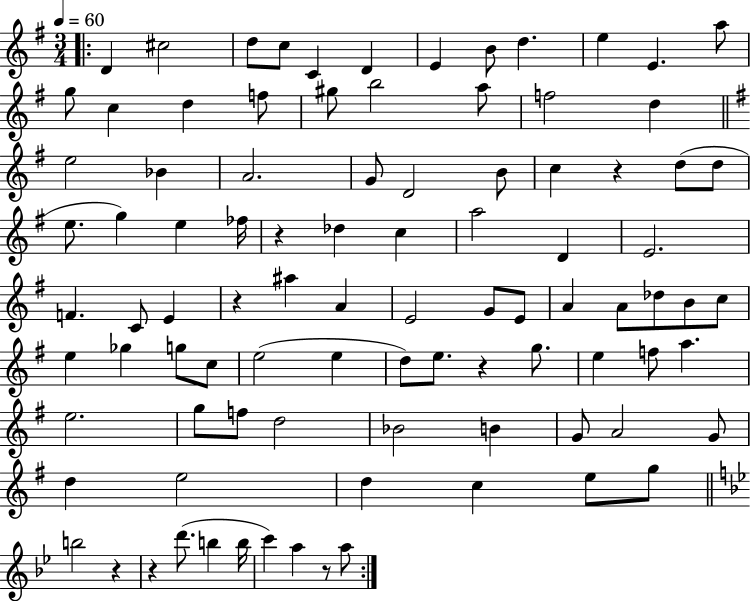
{
  \clef treble
  \numericTimeSignature
  \time 3/4
  \key g \major
  \tempo 4 = 60
  \repeat volta 2 { \bar ".|:" d'4 cis''2 | d''8 c''8 c'4 d'4 | e'4 b'8 d''4. | e''4 e'4. a''8 | \break g''8 c''4 d''4 f''8 | gis''8 b''2 a''8 | f''2 d''4 | \bar "||" \break \key e \minor e''2 bes'4 | a'2. | g'8 d'2 b'8 | c''4 r4 d''8( d''8 | \break e''8. g''4) e''4 fes''16 | r4 des''4 c''4 | a''2 d'4 | e'2. | \break f'4. c'8 e'4 | r4 ais''4 a'4 | e'2 g'8 e'8 | a'4 a'8 des''8 b'8 c''8 | \break e''4 ges''4 g''8 c''8 | e''2( e''4 | d''8) e''8. r4 g''8. | e''4 f''8 a''4. | \break e''2. | g''8 f''8 d''2 | bes'2 b'4 | g'8 a'2 g'8 | \break d''4 e''2 | d''4 c''4 e''8 g''8 | \bar "||" \break \key bes \major b''2 r4 | r4 d'''8.( b''4 b''16 | c'''4) a''4 r8 a''8 | }
}